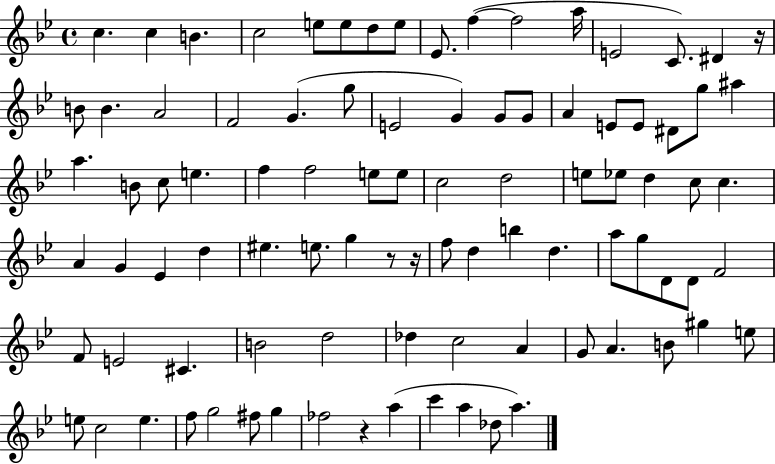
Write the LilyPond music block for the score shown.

{
  \clef treble
  \time 4/4
  \defaultTimeSignature
  \key bes \major
  c''4. c''4 b'4. | c''2 e''8 e''8 d''8 e''8 | ees'8. f''4~( f''2 a''16 | e'2 c'8.) dis'4 r16 | \break b'8 b'4. a'2 | f'2 g'4.( g''8 | e'2 g'4) g'8 g'8 | a'4 e'8 e'8 dis'8 g''8 ais''4 | \break a''4. b'8 c''8 e''4. | f''4 f''2 e''8 e''8 | c''2 d''2 | e''8 ees''8 d''4 c''8 c''4. | \break a'4 g'4 ees'4 d''4 | eis''4. e''8. g''4 r8 r16 | f''8 d''4 b''4 d''4. | a''8 g''8 d'8 d'8 f'2 | \break f'8 e'2 cis'4. | b'2 d''2 | des''4 c''2 a'4 | g'8 a'4. b'8 gis''4 e''8 | \break e''8 c''2 e''4. | f''8 g''2 fis''8 g''4 | fes''2 r4 a''4( | c'''4 a''4 des''8 a''4.) | \break \bar "|."
}